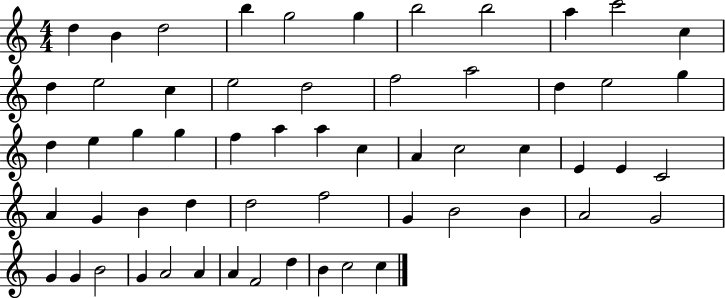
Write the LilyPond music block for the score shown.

{
  \clef treble
  \numericTimeSignature
  \time 4/4
  \key c \major
  d''4 b'4 d''2 | b''4 g''2 g''4 | b''2 b''2 | a''4 c'''2 c''4 | \break d''4 e''2 c''4 | e''2 d''2 | f''2 a''2 | d''4 e''2 g''4 | \break d''4 e''4 g''4 g''4 | f''4 a''4 a''4 c''4 | a'4 c''2 c''4 | e'4 e'4 c'2 | \break a'4 g'4 b'4 d''4 | d''2 f''2 | g'4 b'2 b'4 | a'2 g'2 | \break g'4 g'4 b'2 | g'4 a'2 a'4 | a'4 f'2 d''4 | b'4 c''2 c''4 | \break \bar "|."
}